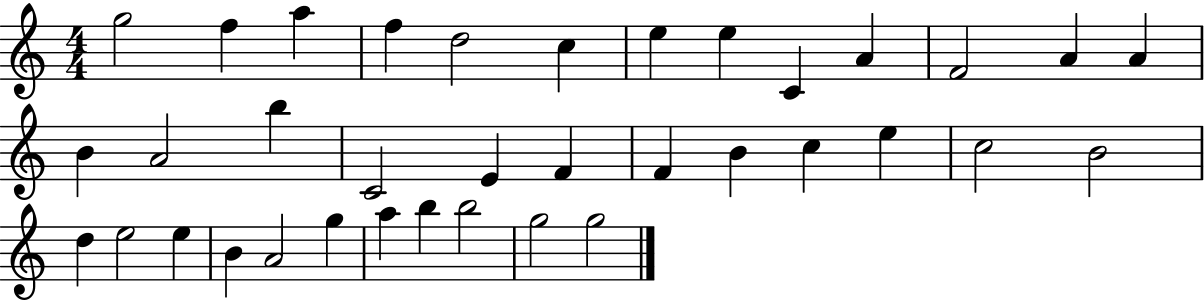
X:1
T:
M:4/4
L:1/8
K:C
g4 f2 a2 | f2 d4 c2 | e2 e2 C2 A2 | F4 A2 A2 |
B2 A4 b2 | C4 E2 F2 | F2 B2 c2 e2 | c4 B4 |
d2 e4 e2 | B2 A4 g2 | a2 b2 b4 | g4 g4 |]